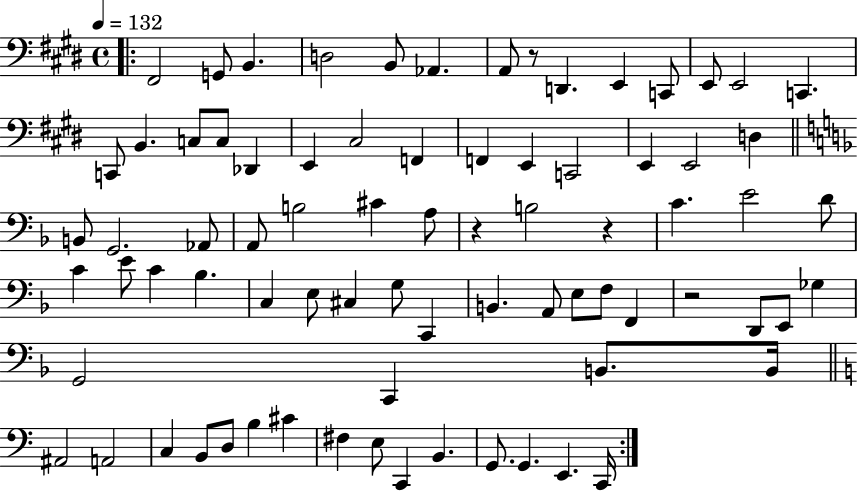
F#2/h G2/e B2/q. D3/h B2/e Ab2/q. A2/e R/e D2/q. E2/q C2/e E2/e E2/h C2/q. C2/e B2/q. C3/e C3/e Db2/q E2/q C#3/h F2/q F2/q E2/q C2/h E2/q E2/h D3/q B2/e G2/h. Ab2/e A2/e B3/h C#4/q A3/e R/q B3/h R/q C4/q. E4/h D4/e C4/q E4/e C4/q Bb3/q. C3/q E3/e C#3/q G3/e C2/q B2/q. A2/e E3/e F3/e F2/q R/h D2/e E2/e Gb3/q G2/h C2/q B2/e. B2/s A#2/h A2/h C3/q B2/e D3/e B3/q C#4/q F#3/q E3/e C2/q B2/q. G2/e. G2/q. E2/q. C2/s